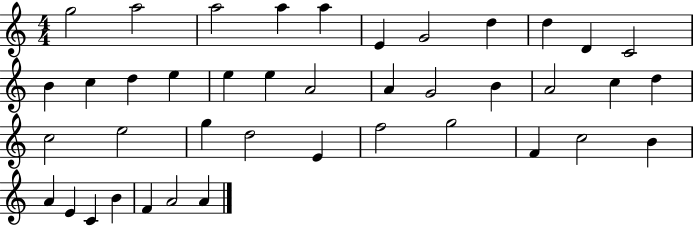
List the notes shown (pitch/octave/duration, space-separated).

G5/h A5/h A5/h A5/q A5/q E4/q G4/h D5/q D5/q D4/q C4/h B4/q C5/q D5/q E5/q E5/q E5/q A4/h A4/q G4/h B4/q A4/h C5/q D5/q C5/h E5/h G5/q D5/h E4/q F5/h G5/h F4/q C5/h B4/q A4/q E4/q C4/q B4/q F4/q A4/h A4/q